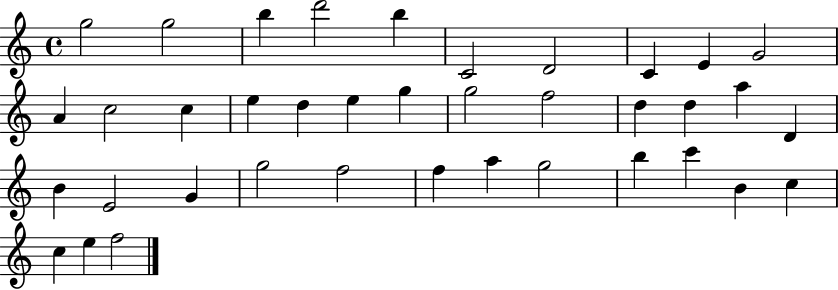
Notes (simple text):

G5/h G5/h B5/q D6/h B5/q C4/h D4/h C4/q E4/q G4/h A4/q C5/h C5/q E5/q D5/q E5/q G5/q G5/h F5/h D5/q D5/q A5/q D4/q B4/q E4/h G4/q G5/h F5/h F5/q A5/q G5/h B5/q C6/q B4/q C5/q C5/q E5/q F5/h